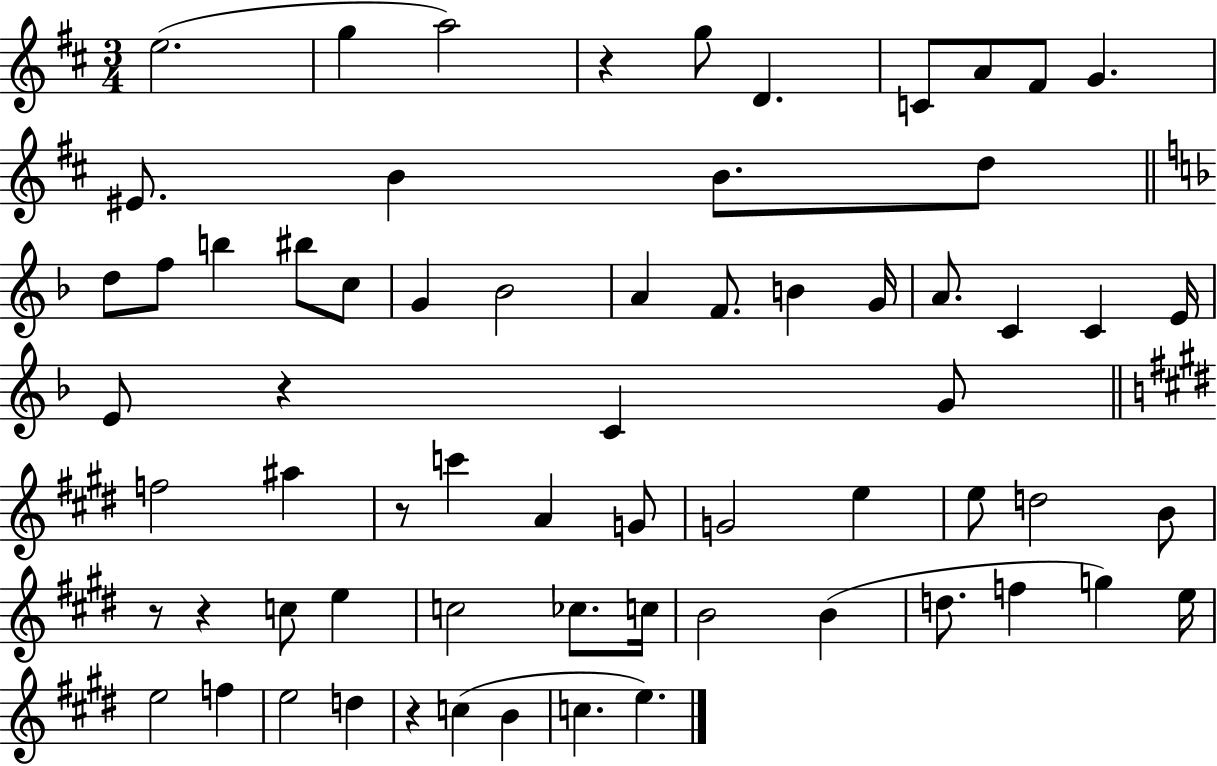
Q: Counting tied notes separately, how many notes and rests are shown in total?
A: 66